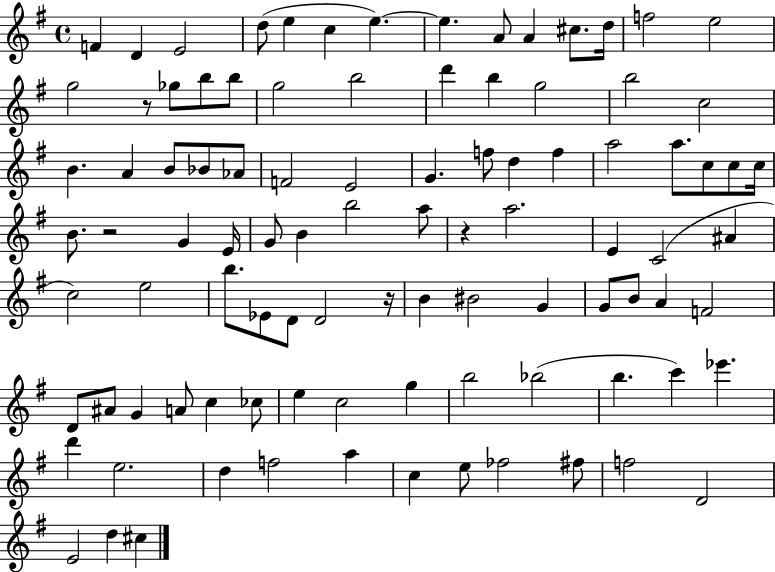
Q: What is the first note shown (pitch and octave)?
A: F4